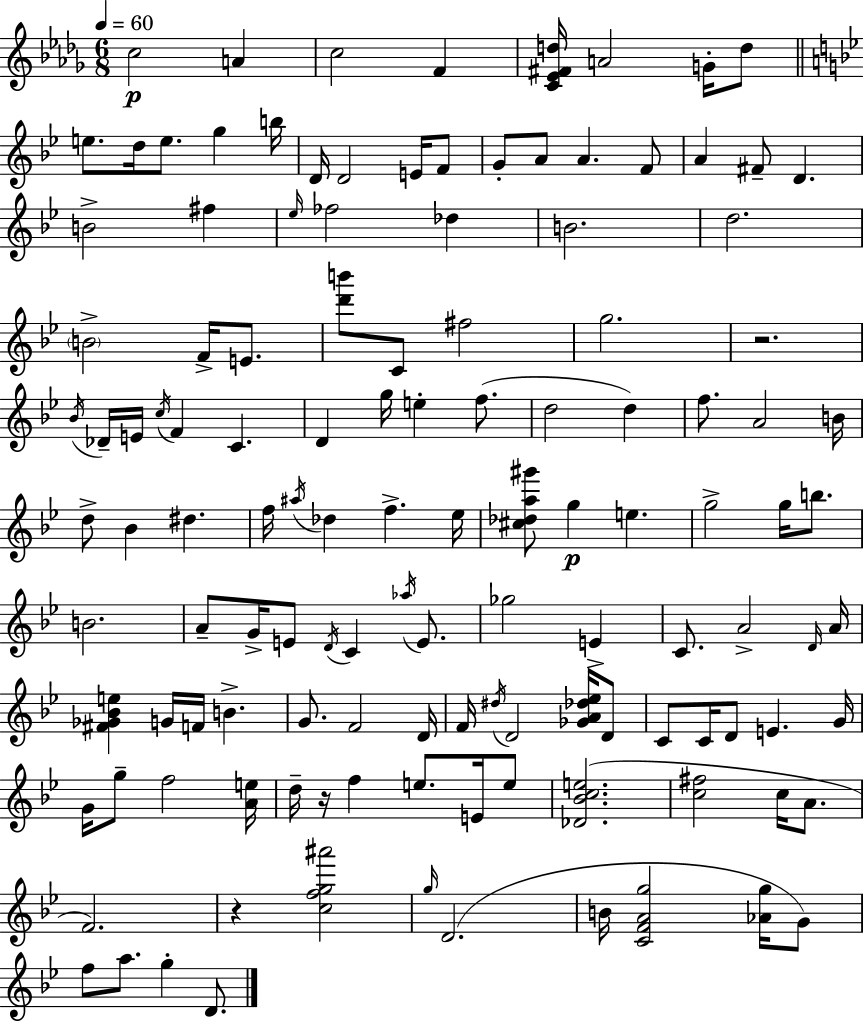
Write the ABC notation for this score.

X:1
T:
M:6/8
L:1/8
Q:1/4=60
K:Bbm
!p!c4 =A2 | c4 F2 | [CE^F=d]/2 =A4 .=G/2 =d ||
K:Gm
=e3/2 d/2 =e3/2 g2 =b/2 | D/2 D4 =E/2 F | .G A A3 F | A2 !tenuto!^F D3 |
!accent!=B4 ^f2 | {e/2} _f4 _d2 | =B6 | d6 |
!accent!=B4 !accent!F/2 =E3/2 | [d'=b'] C ^f4 | g6 | z6 |
{/B/2} !tenuto!_D/2 =E/2 {/c/2} F2 C3 | D2 g/2 .=e2 (f3/2 | d4 d2) | f3/2 A4 =B/2 |
!accent!d B2 ^d3 | f/2 {/^a/2} _d2 !accent!f3 e/2 | [^c_da^g'] !p!=g2 =e3 | !accent!g4 g/2 =b3/2 |
=B6 | !tenuto!A !accent!G/2 =E {/D/2} C2 {/_a/2} =E3/2 | _g4 !accent!=E2 | C3/2 !accent!A4 {D/2} A/2 |
[^F_GB=e]2 =G/2 =F/2 !accent!=B3 | G3/2 F4 D/2 | F/2 {/^d/2} =D4 [_GA_de]/2 =D | C C/2 D =E3 G/2 |
G/2 !tenuto!g f4 [A=e]/2 | !tenuto!d/2 z/2 f2 =e3/2 =E/2 =e | ([_DBc=e]6 | [c^f]4 c/2 A3/2 |
F6) | z2 [cfg^a']4 | {g/2} (D6 | =B/2 [CFAg]4 [_Ag]/2 G) |
f a3/2 .g2 D3/2 |]